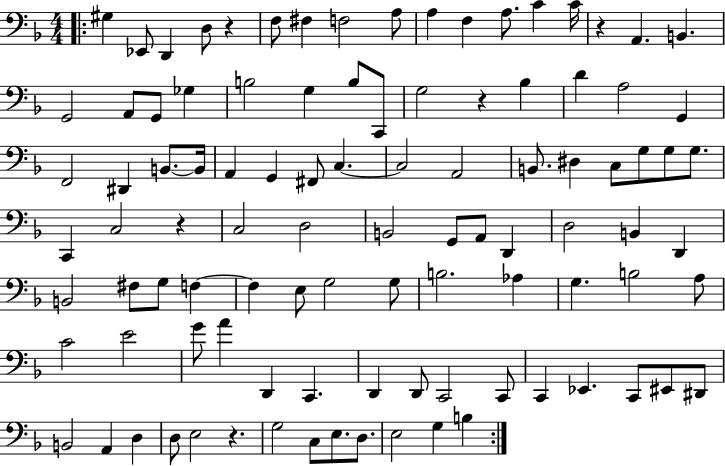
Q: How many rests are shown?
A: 5